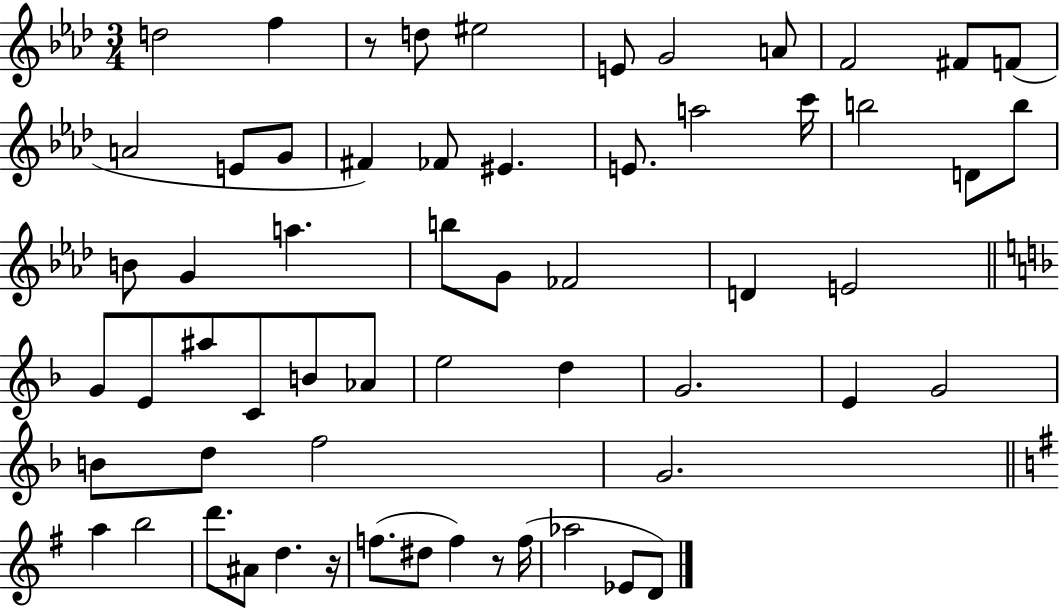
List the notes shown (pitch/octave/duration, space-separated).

D5/h F5/q R/e D5/e E#5/h E4/e G4/h A4/e F4/h F#4/e F4/e A4/h E4/e G4/e F#4/q Fb4/e E#4/q. E4/e. A5/h C6/s B5/h D4/e B5/e B4/e G4/q A5/q. B5/e G4/e Fb4/h D4/q E4/h G4/e E4/e A#5/e C4/e B4/e Ab4/e E5/h D5/q G4/h. E4/q G4/h B4/e D5/e F5/h G4/h. A5/q B5/h D6/e. A#4/e D5/q. R/s F5/e. D#5/e F5/q R/e F5/s Ab5/h Eb4/e D4/e